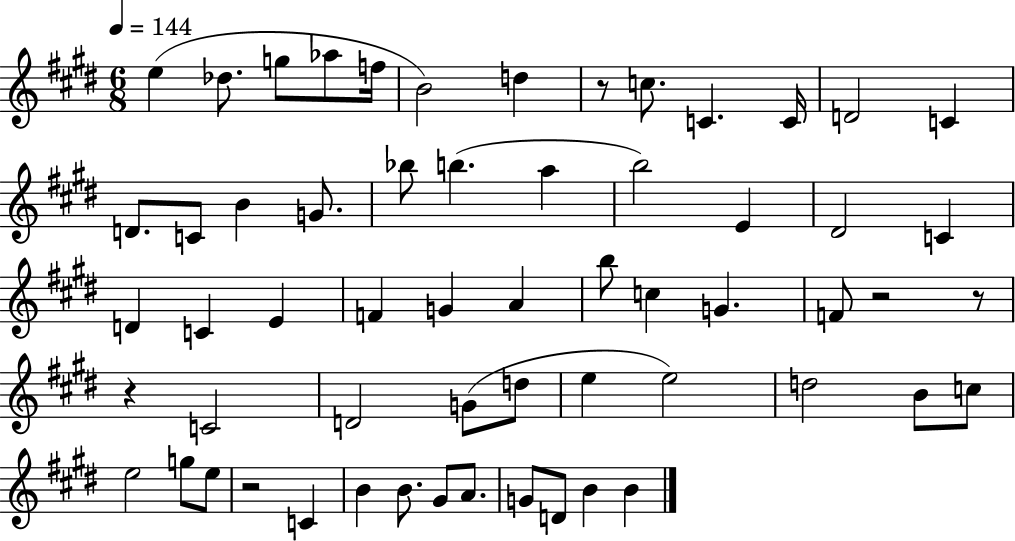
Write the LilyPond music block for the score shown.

{
  \clef treble
  \numericTimeSignature
  \time 6/8
  \key e \major
  \tempo 4 = 144
  e''4( des''8. g''8 aes''8 f''16 | b'2) d''4 | r8 c''8. c'4. c'16 | d'2 c'4 | \break d'8. c'8 b'4 g'8. | bes''8 b''4.( a''4 | b''2) e'4 | dis'2 c'4 | \break d'4 c'4 e'4 | f'4 g'4 a'4 | b''8 c''4 g'4. | f'8 r2 r8 | \break r4 c'2 | d'2 g'8( d''8 | e''4 e''2) | d''2 b'8 c''8 | \break e''2 g''8 e''8 | r2 c'4 | b'4 b'8. gis'8 a'8. | g'8 d'8 b'4 b'4 | \break \bar "|."
}